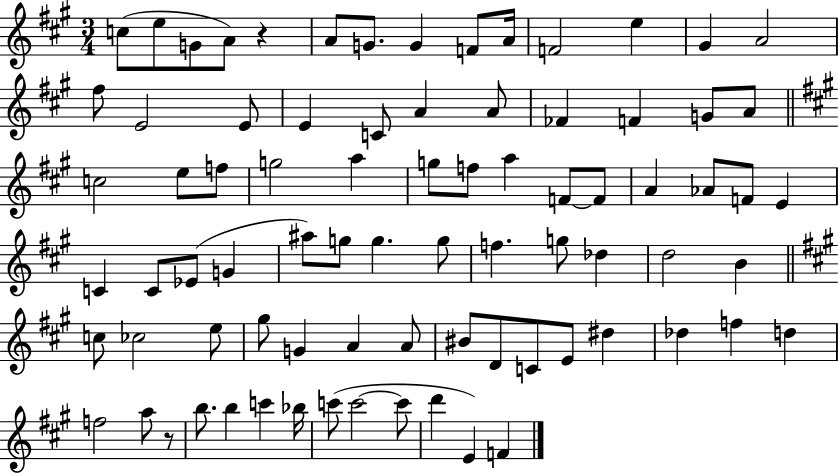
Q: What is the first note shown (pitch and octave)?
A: C5